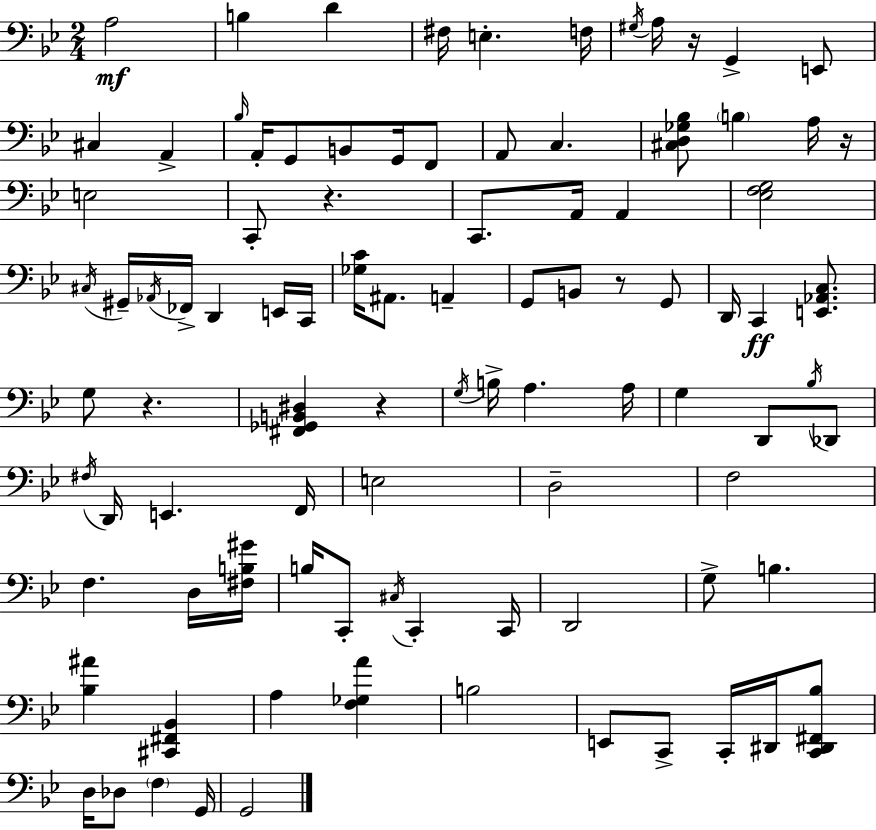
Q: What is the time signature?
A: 2/4